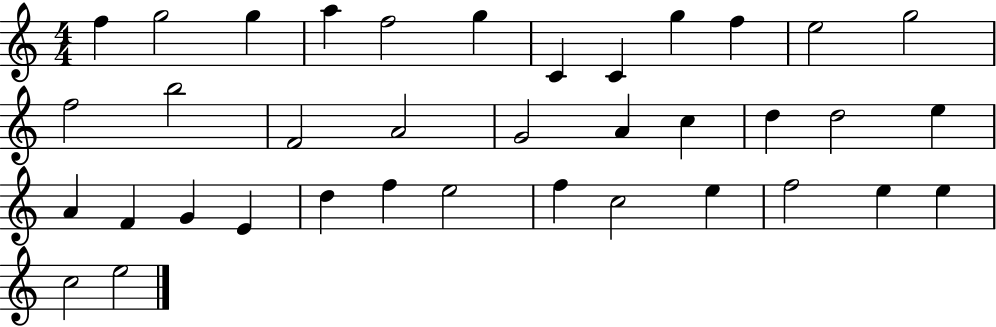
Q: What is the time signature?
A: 4/4